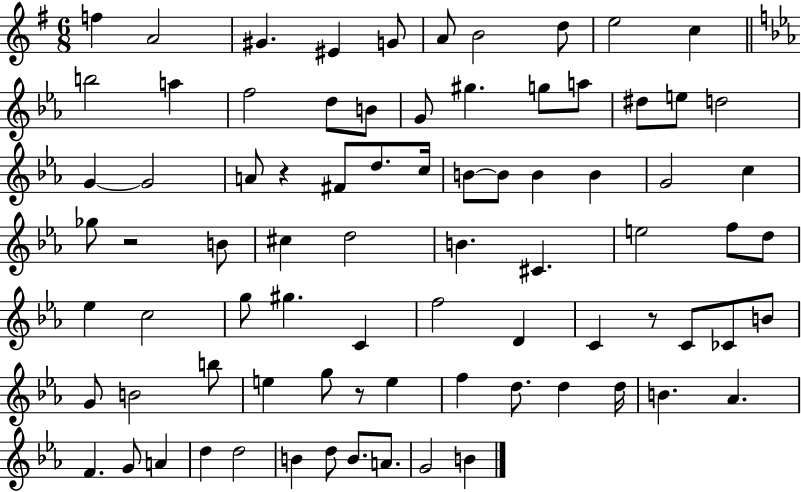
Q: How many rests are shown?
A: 4